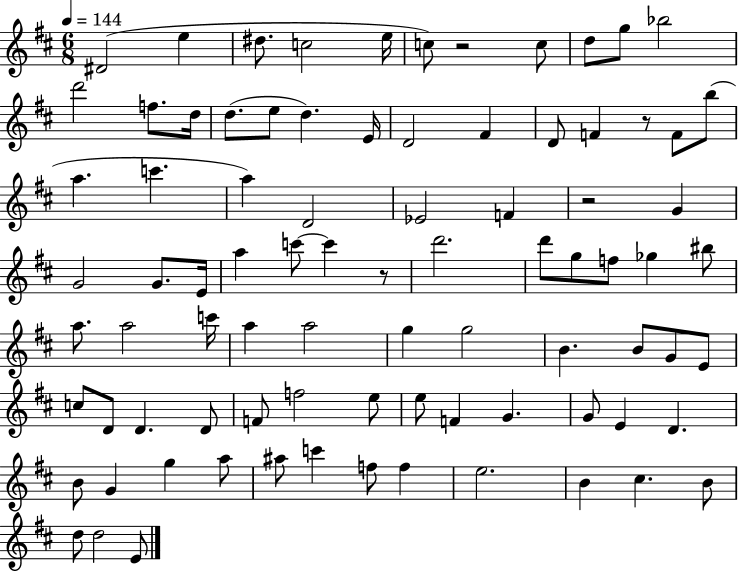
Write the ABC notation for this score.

X:1
T:
M:6/8
L:1/8
Q:1/4=144
K:D
(^D4 e2 | ^d3/2 =c4 e/2 | =c) z4 =c | d g _b4 |
d'4 =f3/2 d/2 | (d3/2 e d3) E/2 | D4 F2 | D =F2 z =F (b |
a3 =c'3 | a2) D4 | _E4 =F2 | z4 G2 |
G4 G3/2 E/2 | a2 =c'- =c'2 z | d'6 | d' g =f _g2 ^b |
a3/2 a4 =c'/2 | a2 a4 | g2 g4 | B3 B G E |
=c D D3 D | =F =f4 e | e =F2 G3 | G E2 D3 |
B G2 g2 a | ^a =c'2 =f =f2 | e6 | B2 c3 B |
d d4 E |]